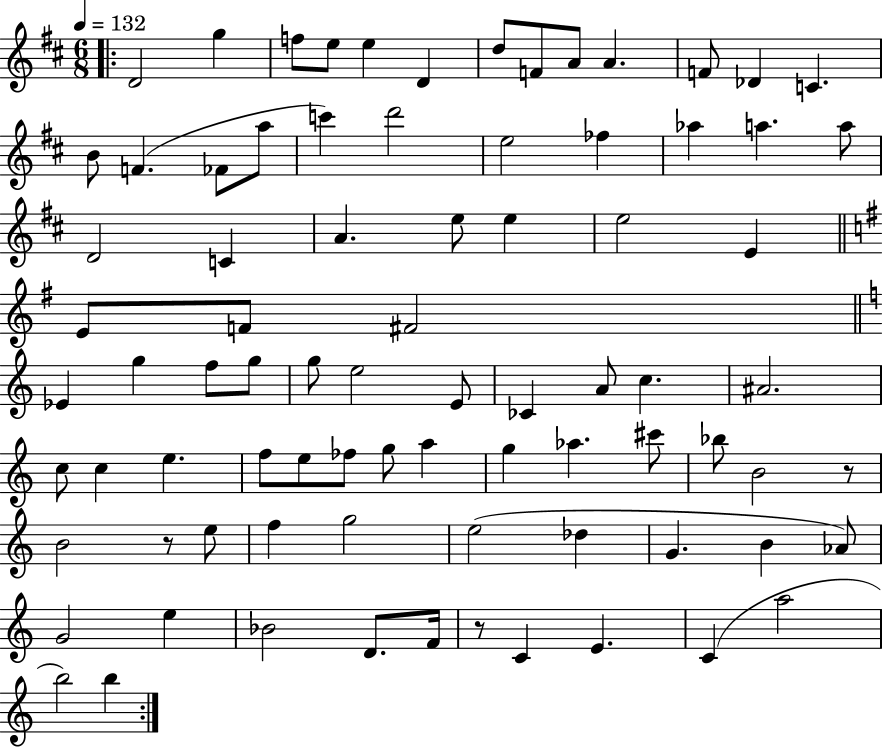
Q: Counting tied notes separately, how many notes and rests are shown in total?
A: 81